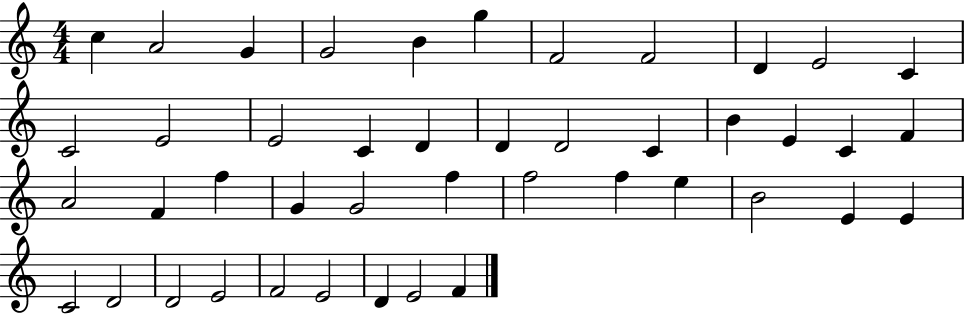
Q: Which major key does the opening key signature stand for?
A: C major